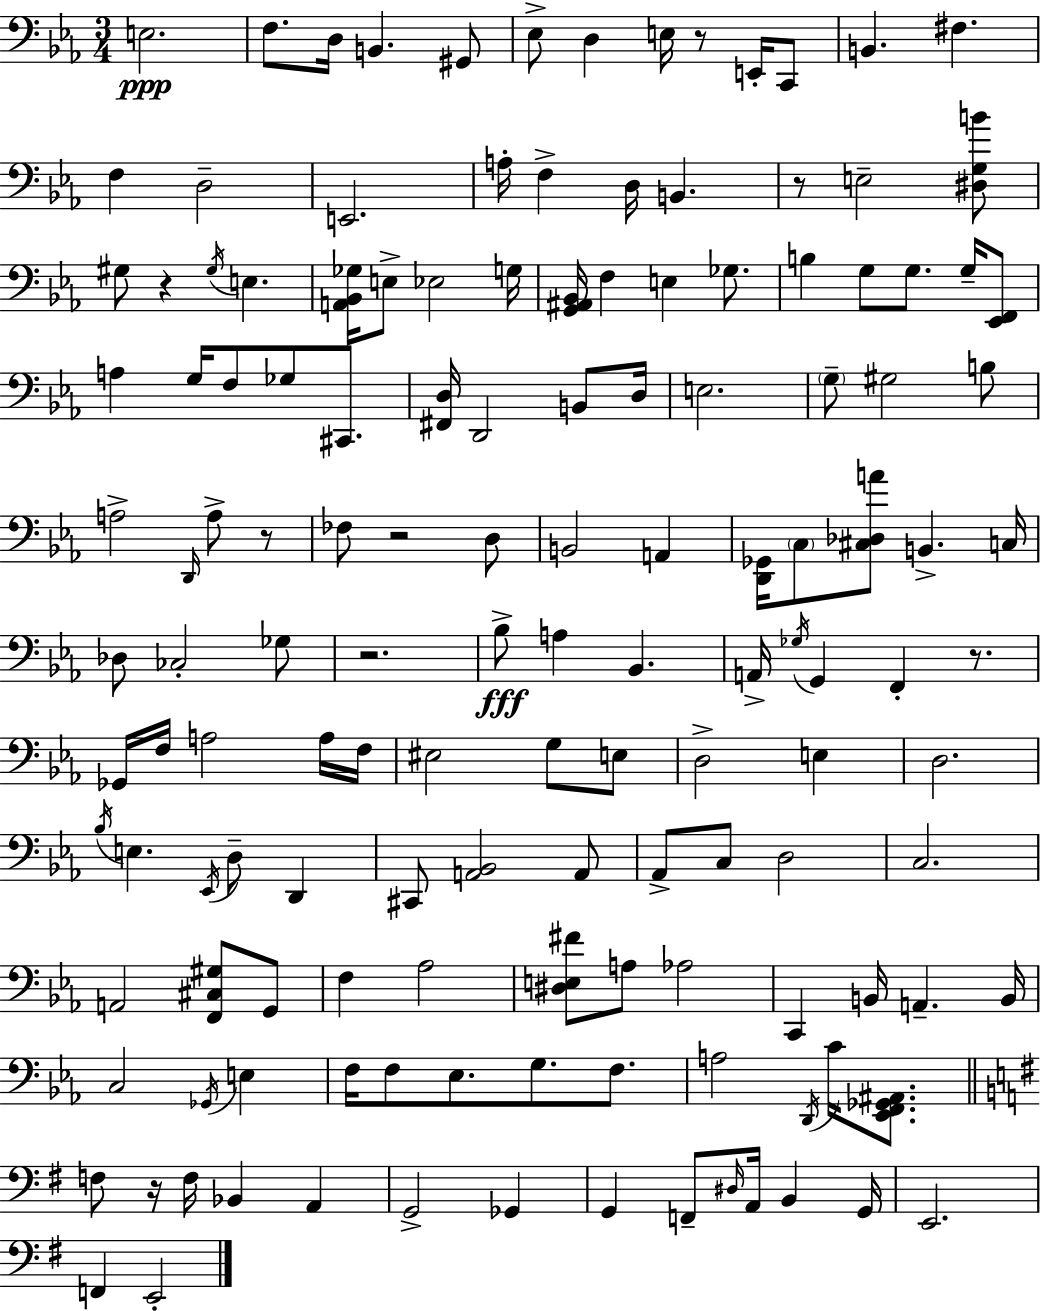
X:1
T:
M:3/4
L:1/8
K:Cm clef=bass
!ppp!=E,6 | F,3/2 D,/2 =B,,3 ^G,, | !accent!E, D,2 =E,/2 z .=E,,/2 C,, | =B,,3 ^F,3 |
F,2 !tenuto!D,4 | =E,,6 | .=A,/2 !accent!F,2 D,/2 =B,,3 | z !tenuto!=E,4 [^D,G,=B] |
^G, z2 {/^G,/2} =E,3 | [=A,,B,,_G,]/2 !accent!=E, _E,4 =G,/2 | [G,,^A,,B,,]/2 F,2 =E,2 _G,3/2 | =B,2 G, G,3/2 !tenuto!G,/2 [E,,F,,] |
=A,2 G,/2 F, _G, ^C,,3/2 | [^F,,D,]/2 D,,4 =B,, D,/2 | =E,6 | !tenuto!G, ^G,4 =B, |
!accent!=A,4 {D,,/2} !accent!=A, z | _F, z4 D, | =B,,4 =A,,2 | [D,,_G,,]/2 C, [^C,_D,=A] !accent!=B,,3 =C,/2 |
_D, ._C,4 _G, | z6 | !fff!!accent!B, =A,2 B,,3 | !accent!=A,,/2 {/_G,/2} =G,,2 .F,,2 z3/2 |
_G,,/2 F,/2 =A,4 =A,/2 F,/2 | ^E,4 G, =E, | !accent!D,4 =E,2 | D,6 |
{/B,/2} =E,3 {/_E,,/2} !tenuto!D, D,,2 | ^C,, [=A,,B,,]4 =A,, | !accent!A,, C, D,4 | C,6 |
=A,,4 [F,,^C,^G,] =G,, | F,2 A,4 | [^D,=E,^F] =A, _A,4 | C,,2 =B,,/2 !tenuto!=A,,3 =B,,/2 |
C,4 {/_G,,/2} =E,2 | F,/2 F, E,3/2 G,3/2 F,3/2 | =A,4 {/D,,/2} C/2 [E,,F,,_G,,^A,,]3/2 ||
K:G clef=bass
=F, z/2 =F,/2 _B,,2 A,,2 | !accent!G,,4 _G,,2 | G,,2 !tenuto!=F,, {^D,/2} A,,/2 B,,2 G,,/2 | E,,6 |
=F,,2 .E,,4 |]